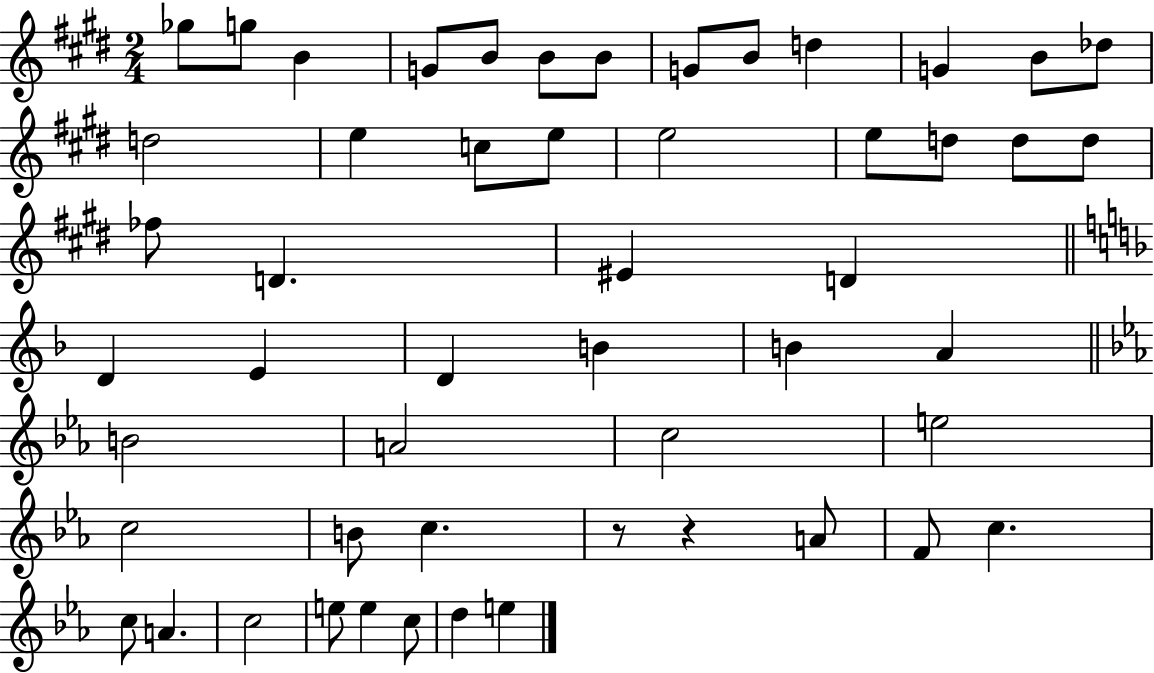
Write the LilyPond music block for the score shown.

{
  \clef treble
  \numericTimeSignature
  \time 2/4
  \key e \major
  ges''8 g''8 b'4 | g'8 b'8 b'8 b'8 | g'8 b'8 d''4 | g'4 b'8 des''8 | \break d''2 | e''4 c''8 e''8 | e''2 | e''8 d''8 d''8 d''8 | \break fes''8 d'4. | eis'4 d'4 | \bar "||" \break \key d \minor d'4 e'4 | d'4 b'4 | b'4 a'4 | \bar "||" \break \key c \minor b'2 | a'2 | c''2 | e''2 | \break c''2 | b'8 c''4. | r8 r4 a'8 | f'8 c''4. | \break c''8 a'4. | c''2 | e''8 e''4 c''8 | d''4 e''4 | \break \bar "|."
}